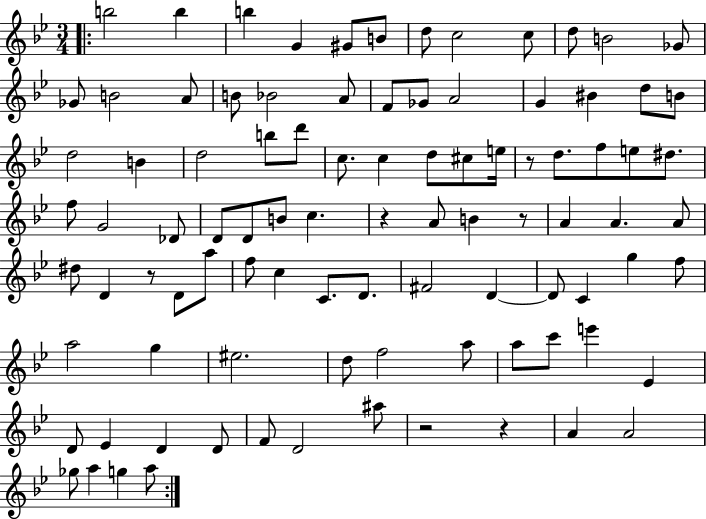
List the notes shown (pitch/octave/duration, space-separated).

B5/h B5/q B5/q G4/q G#4/e B4/e D5/e C5/h C5/e D5/e B4/h Gb4/e Gb4/e B4/h A4/e B4/e Bb4/h A4/e F4/e Gb4/e A4/h G4/q B#4/q D5/e B4/e D5/h B4/q D5/h B5/e D6/e C5/e. C5/q D5/e C#5/e E5/s R/e D5/e. F5/e E5/e D#5/e. F5/e G4/h Db4/e D4/e D4/e B4/e C5/q. R/q A4/e B4/q R/e A4/q A4/q. A4/e D#5/e D4/q R/e D4/e A5/e F5/e C5/q C4/e. D4/e. F#4/h D4/q D4/e C4/q G5/q F5/e A5/h G5/q E#5/h. D5/e F5/h A5/e A5/e C6/e E6/q Eb4/q D4/e Eb4/q D4/q D4/e F4/e D4/h A#5/e R/h R/q A4/q A4/h Gb5/e A5/q G5/q A5/e